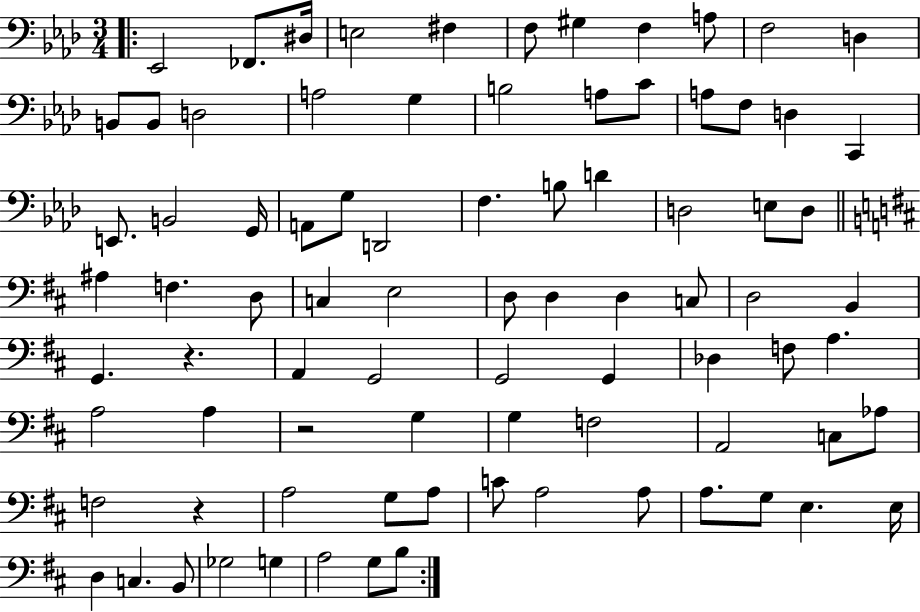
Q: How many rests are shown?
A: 3